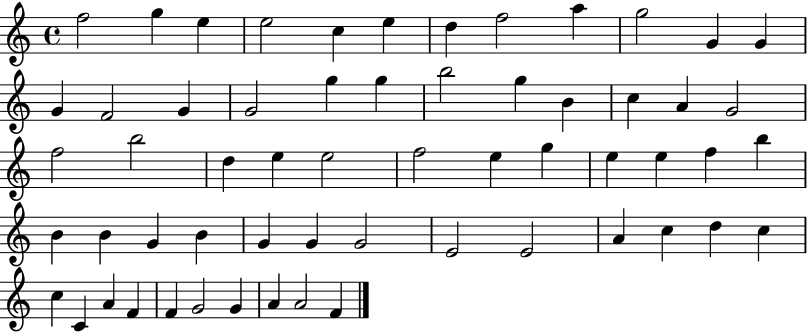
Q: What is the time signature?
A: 4/4